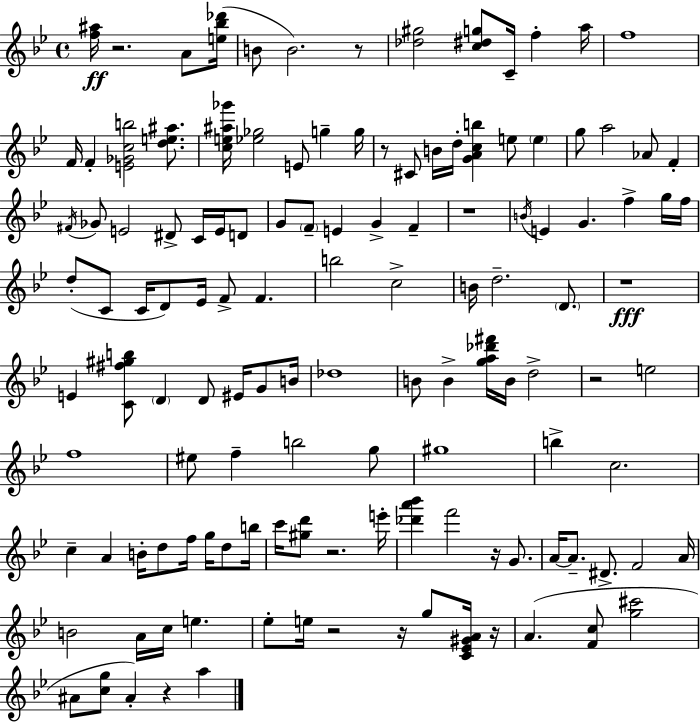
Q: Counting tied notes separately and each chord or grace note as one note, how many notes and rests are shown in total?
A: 128